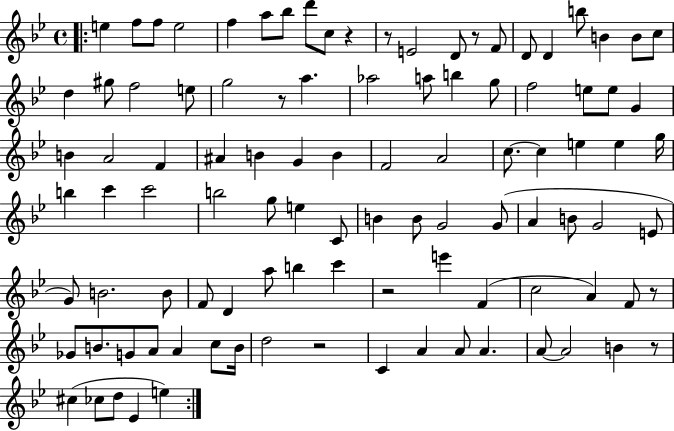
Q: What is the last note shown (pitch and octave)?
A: E5